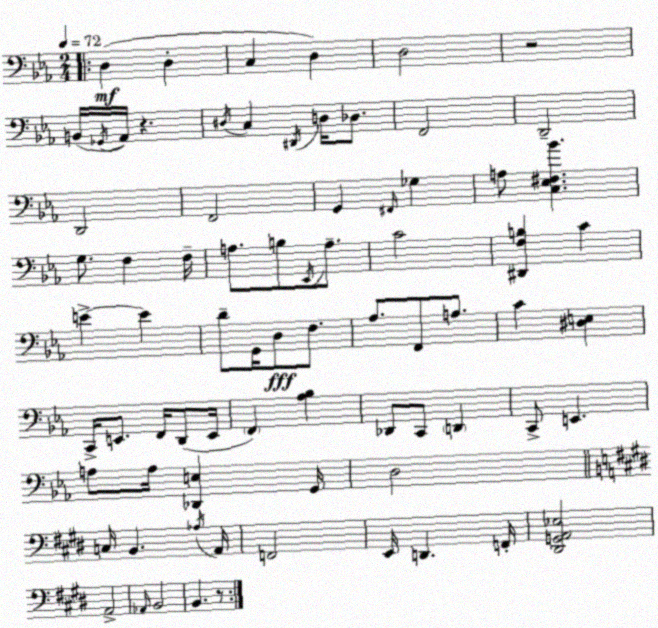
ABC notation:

X:1
T:
M:2/4
L:1/8
Q:1/4=72
K:Cm clef=bass
|: (!mf!D,2 .D,2 | C,2 D,2) | D,4 | z4 |
(=B,,/2 {/_G,,/2} A,,/2) z3 | {/^D,/2} C,2 {/^D,,/2} =D,/2 _D,3/2 | F,,4 | !tenuto!D,,4 |
D,,4 | F,,4 | G,,2 {^F,,/2} _G,2 | =A, [C,E,^F,B]3 |
G,3/2 F,2 !tenuto!F,/2 | =A,3/2 =B, {/E,,/2} !tenuto!=A,3/2 | C4 | [^D,,F,=B,]2 C2 |
!accent!=E2- =E2 | !tenuto!D G,,/2 !fff!D, F,3/2 | A,3/2 F,, =A,3/2 | C2 [^D,=E,]2 |
!accent!C,,/2 =E,,3/2 F,,/2 (D,, =E,,/2 | F,,2) [A,B,]2 | _D,, C,, =D,,2 | !accent!C,, =E,,3 |
=A, =A,/2 [_D,,=E,]2 G,,/2 | D,4 ||
K:E clef=bass
=C,/2 B,,3 {/_A,/2} =A,,/2 | =F,,4 | E,,/2 =D,,3 .=F,,/2 | [D,,=G,,A,,_E,]4 |
!accent!A,,4 | {_A,,/2} B,,4 | B,,3 z :|